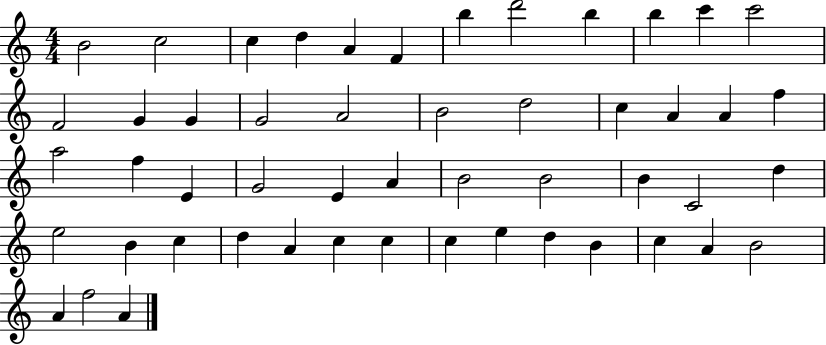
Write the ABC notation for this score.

X:1
T:
M:4/4
L:1/8
K:C
B4 c4 | c2 d2 A2 F2 | b2 d'4 b2 | b2 c'2 c'4 |
F4 G2 G2 | G4 A4 | B4 d4 | c2 A2 A2 f2 |
a4 f2 E2 | G4 E2 A2 | B4 B4 | B2 C4 d2 |
e4 B2 c2 | d2 A2 c2 c2 | c2 e2 d2 B2 | c2 A2 B4 |
A2 f4 A2 |]